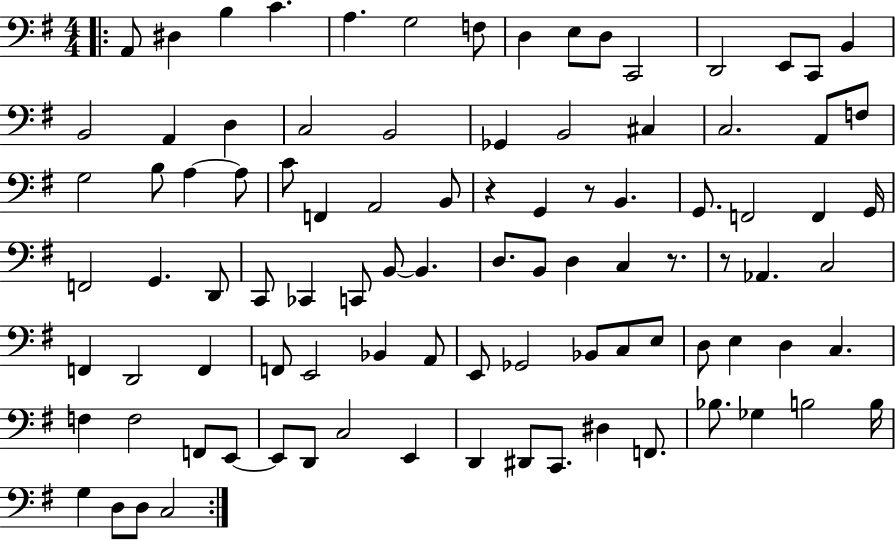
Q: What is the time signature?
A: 4/4